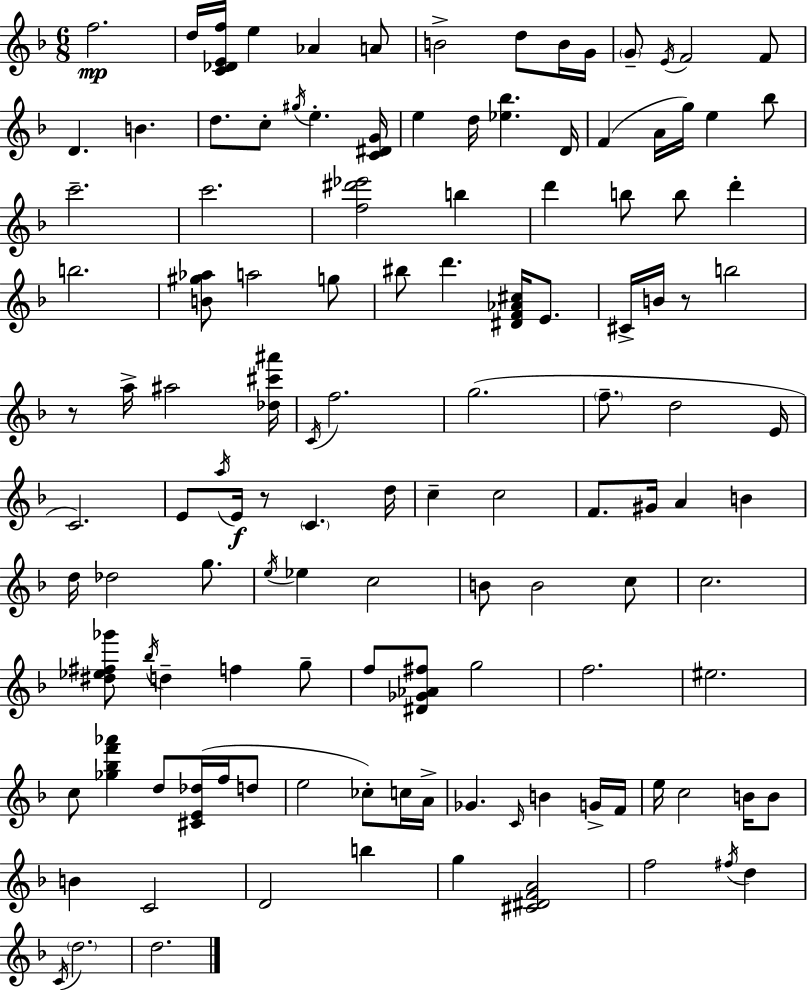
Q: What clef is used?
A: treble